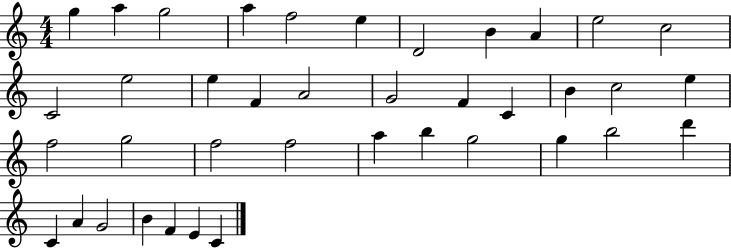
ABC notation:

X:1
T:
M:4/4
L:1/8
K:C
g2 a2 g4 | a2 f4 e2 | D4 B2 A2 | e4 c4 |
C4 e4 | e2 F2 A4 | G4 F2 C2 | B2 c4 e2 |
f4 g4 | f4 f4 | a2 b2 g4 | g2 b4 d'2 |
C2 A2 G4 | B2 F2 E2 C2 |]